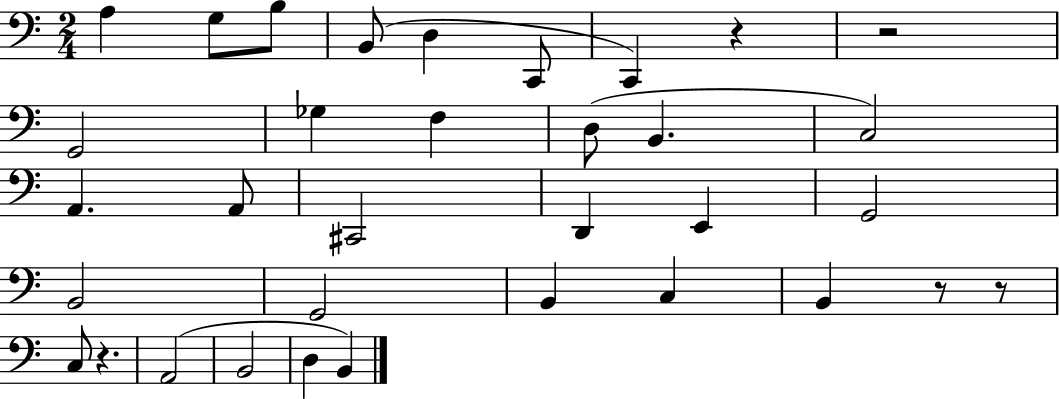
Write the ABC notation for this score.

X:1
T:
M:2/4
L:1/8
K:C clef=bass
A,2 G, B, | (B,, D,2 C,, | C,,2) z2 | z4 |
G,,4 | _G,2 F,2 | (D, B,,3 | C,4) |
A,,3 A,, | ^C,,4 | D,,2 E,,2 | G,,4 |
B,,4 | G,,4 | B,,2 C,2 | B,,2 z z |
C, z3 | (A,,4 | B,,4 | D,2 B,,2) |]